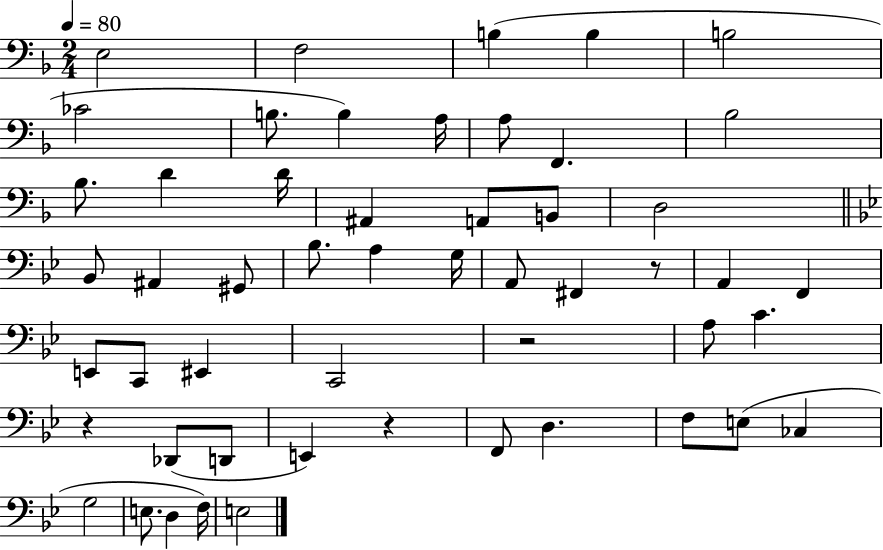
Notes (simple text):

E3/h F3/h B3/q B3/q B3/h Cb4/h B3/e. B3/q A3/s A3/e F2/q. Bb3/h Bb3/e. D4/q D4/s A#2/q A2/e B2/e D3/h Bb2/e A#2/q G#2/e Bb3/e. A3/q G3/s A2/e F#2/q R/e A2/q F2/q E2/e C2/e E#2/q C2/h R/h A3/e C4/q. R/q Db2/e D2/e E2/q R/q F2/e D3/q. F3/e E3/e Cb3/q G3/h E3/e. D3/q F3/s E3/h